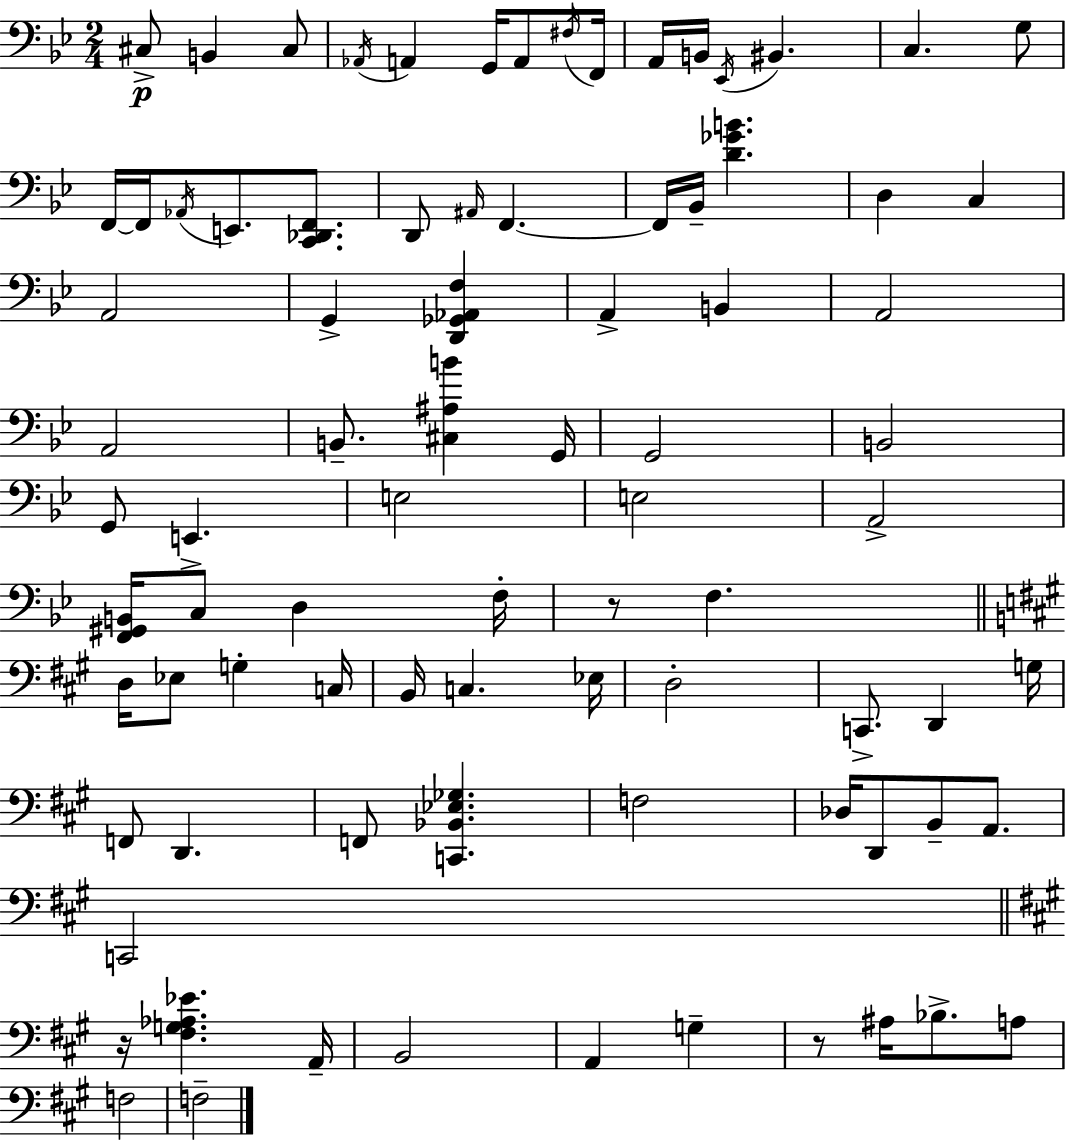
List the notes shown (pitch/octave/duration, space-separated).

C#3/e B2/q C#3/e {Ab2/s} A2/q G2/s A2/e {F#3/s} F2/s A2/s B2/s {Eb2/s} B#2/q. C3/q. G3/e F2/s F2/s {Ab2/s} E2/e. [C2,Db2,F2]/e. D2/e {A#2/s} F2/q. F2/s Bb2/s [D4,Gb4,B4]/q. D3/q C3/q A2/h G2/q [D2,Gb2,Ab2,F3]/q A2/q B2/q A2/h A2/h B2/e. [C#3,A#3,B4]/q G2/s G2/h B2/h G2/e E2/q. E3/h E3/h A2/h [F2,G#2,B2]/s C3/e D3/q F3/s R/e F3/q. D3/s Eb3/e G3/q C3/s B2/s C3/q. Eb3/s D3/h C2/e. D2/q G3/s F2/e D2/q. F2/e [C2,Bb2,Eb3,Gb3]/q. F3/h Db3/s D2/e B2/e A2/e. C2/h R/s [F#3,G3,Ab3,Eb4]/q. A2/s B2/h A2/q G3/q R/e A#3/s Bb3/e. A3/e F3/h F3/h